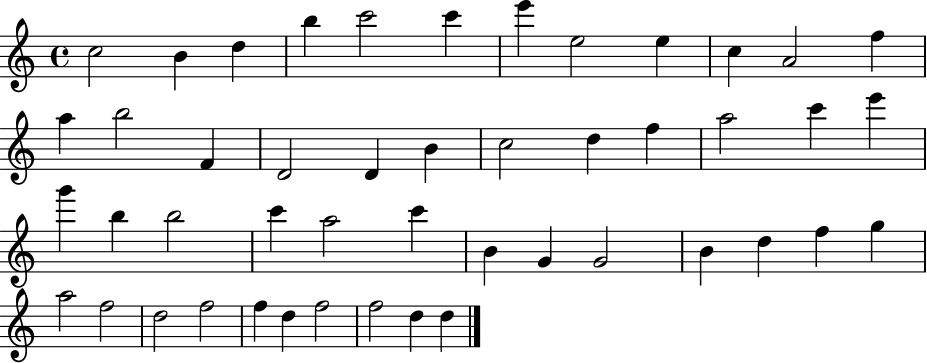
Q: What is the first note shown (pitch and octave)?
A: C5